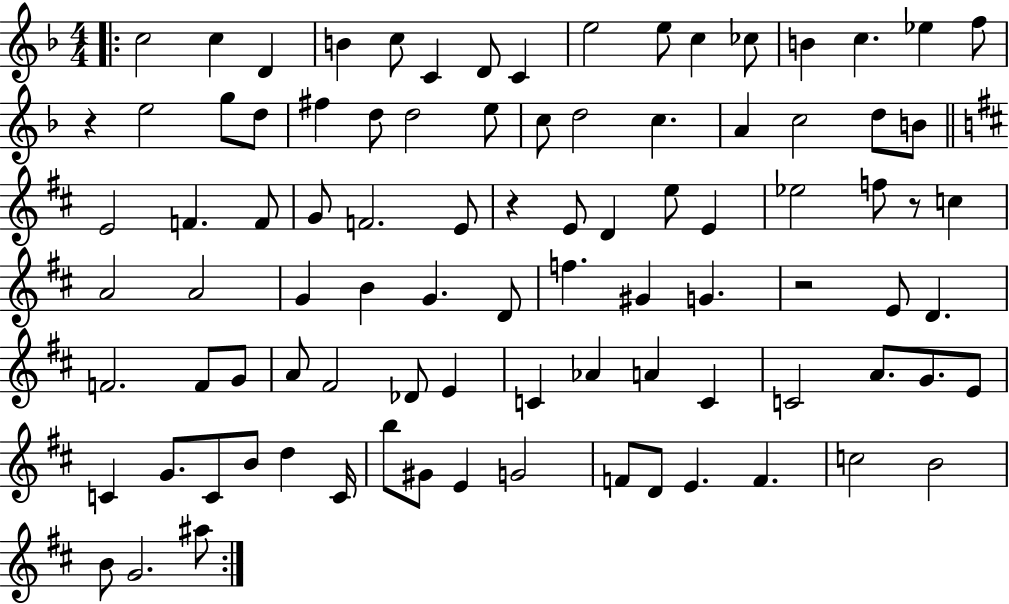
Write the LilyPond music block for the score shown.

{
  \clef treble
  \numericTimeSignature
  \time 4/4
  \key f \major
  \repeat volta 2 { \bar ".|:" c''2 c''4 d'4 | b'4 c''8 c'4 d'8 c'4 | e''2 e''8 c''4 ces''8 | b'4 c''4. ees''4 f''8 | \break r4 e''2 g''8 d''8 | fis''4 d''8 d''2 e''8 | c''8 d''2 c''4. | a'4 c''2 d''8 b'8 | \break \bar "||" \break \key d \major e'2 f'4. f'8 | g'8 f'2. e'8 | r4 e'8 d'4 e''8 e'4 | ees''2 f''8 r8 c''4 | \break a'2 a'2 | g'4 b'4 g'4. d'8 | f''4. gis'4 g'4. | r2 e'8 d'4. | \break f'2. f'8 g'8 | a'8 fis'2 des'8 e'4 | c'4 aes'4 a'4 c'4 | c'2 a'8. g'8. e'8 | \break c'4 g'8. c'8 b'8 d''4 c'16 | b''8 gis'8 e'4 g'2 | f'8 d'8 e'4. f'4. | c''2 b'2 | \break b'8 g'2. ais''8 | }
}